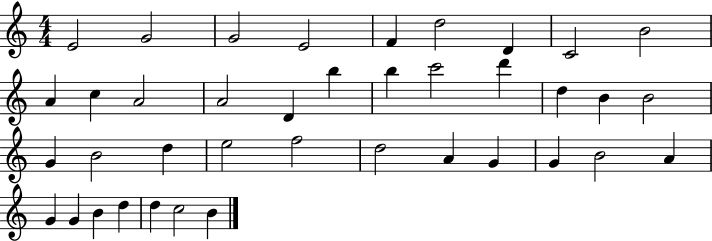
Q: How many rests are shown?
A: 0